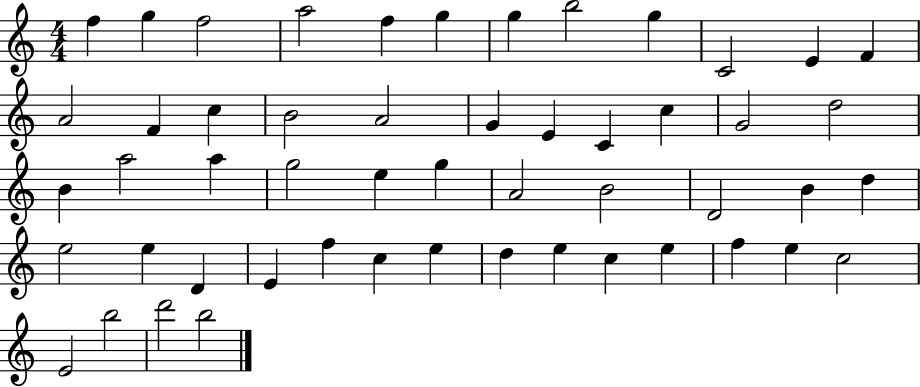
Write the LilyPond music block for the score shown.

{
  \clef treble
  \numericTimeSignature
  \time 4/4
  \key c \major
  f''4 g''4 f''2 | a''2 f''4 g''4 | g''4 b''2 g''4 | c'2 e'4 f'4 | \break a'2 f'4 c''4 | b'2 a'2 | g'4 e'4 c'4 c''4 | g'2 d''2 | \break b'4 a''2 a''4 | g''2 e''4 g''4 | a'2 b'2 | d'2 b'4 d''4 | \break e''2 e''4 d'4 | e'4 f''4 c''4 e''4 | d''4 e''4 c''4 e''4 | f''4 e''4 c''2 | \break e'2 b''2 | d'''2 b''2 | \bar "|."
}